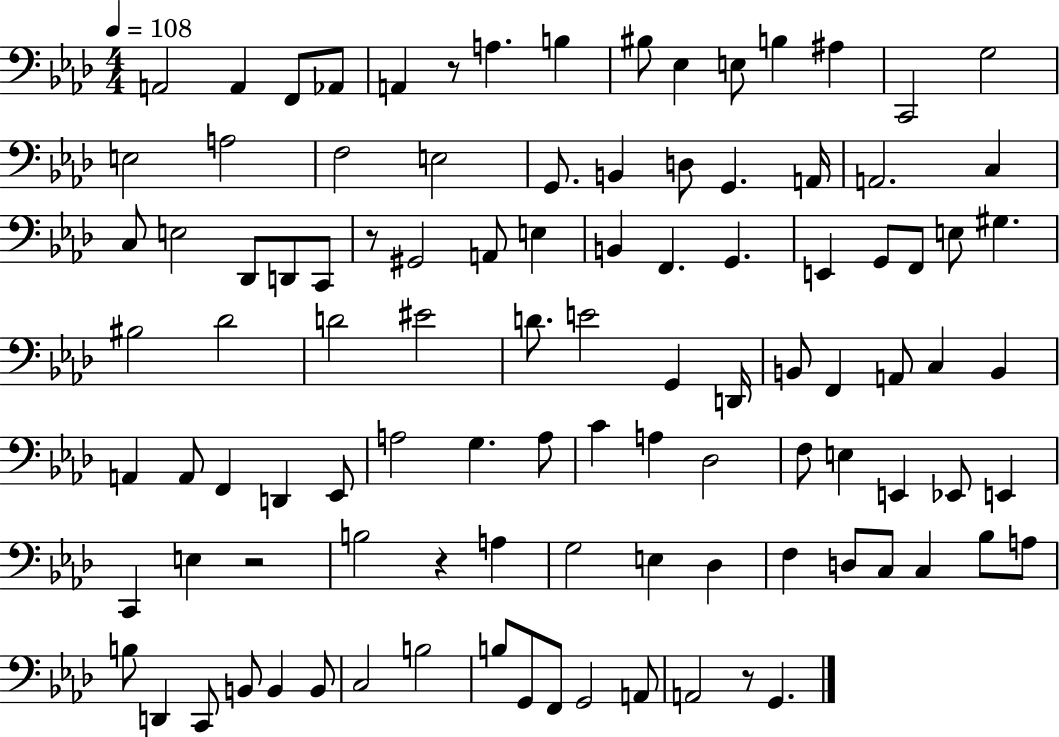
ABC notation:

X:1
T:
M:4/4
L:1/8
Q:1/4=108
K:Ab clef=bass
=A,,4 =A,,2 F,, _A,, | =A,,2 z =A,3 =B,2 | ^B, E,2 =E, =B,2 ^A,2 | C,,4 G,4 |
=E,4 =A,4 | F,4 =E,4 | G,,3/2 =B,,2 =D, G,,3 =A,,/2 | =A,,6 C,2 |
C, =E,4 D,, =D,, C,, | z ^G,,4 =A,, =E,2 | =B,,2 F,,3 G,,3 | =E,,2 G,, F,, =E, ^G,3 |
^B,4 D4 | =D4 ^E4 | =D3/2 =E4 G,,2 =D,,/2 | =B,, F,,2 =A,, C,2 =B,,2 |
=A,,2 =A,, F,,2 =D,,2 E,, | =A,4 G,3 =A, | C2 =A,2 D,4 | F, =E,2 =E,,2 _E,, =E,,2 |
C,,2 =E,2 z4 | =B,4 z2 =A,2 | G,4 =E,2 D,2 | F,2 =D, C, C,2 B, =A, |
=B, =D,,2 C,, =B,, =B,,2 =B,, | C,4 =B,4 | =B, G,, F,, G,,4 =A,, | =A,,4 z G,,3 |]